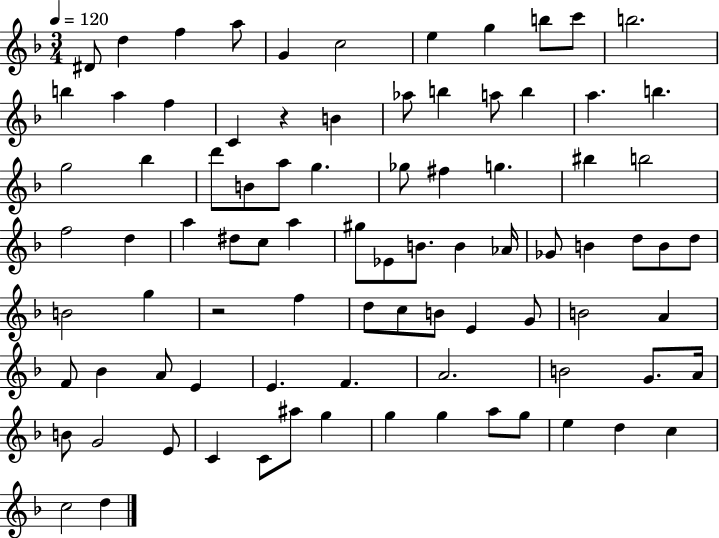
{
  \clef treble
  \numericTimeSignature
  \time 3/4
  \key f \major
  \tempo 4 = 120
  dis'8 d''4 f''4 a''8 | g'4 c''2 | e''4 g''4 b''8 c'''8 | b''2. | \break b''4 a''4 f''4 | c'4 r4 b'4 | aes''8 b''4 a''8 b''4 | a''4. b''4. | \break g''2 bes''4 | d'''8 b'8 a''8 g''4. | ges''8 fis''4 g''4. | bis''4 b''2 | \break f''2 d''4 | a''4 dis''8 c''8 a''4 | gis''8 ees'8 b'8. b'4 aes'16 | ges'8 b'4 d''8 b'8 d''8 | \break b'2 g''4 | r2 f''4 | d''8 c''8 b'8 e'4 g'8 | b'2 a'4 | \break f'8 bes'4 a'8 e'4 | e'4. f'4. | a'2. | b'2 g'8. a'16 | \break b'8 g'2 e'8 | c'4 c'8 ais''8 g''4 | g''4 g''4 a''8 g''8 | e''4 d''4 c''4 | \break c''2 d''4 | \bar "|."
}